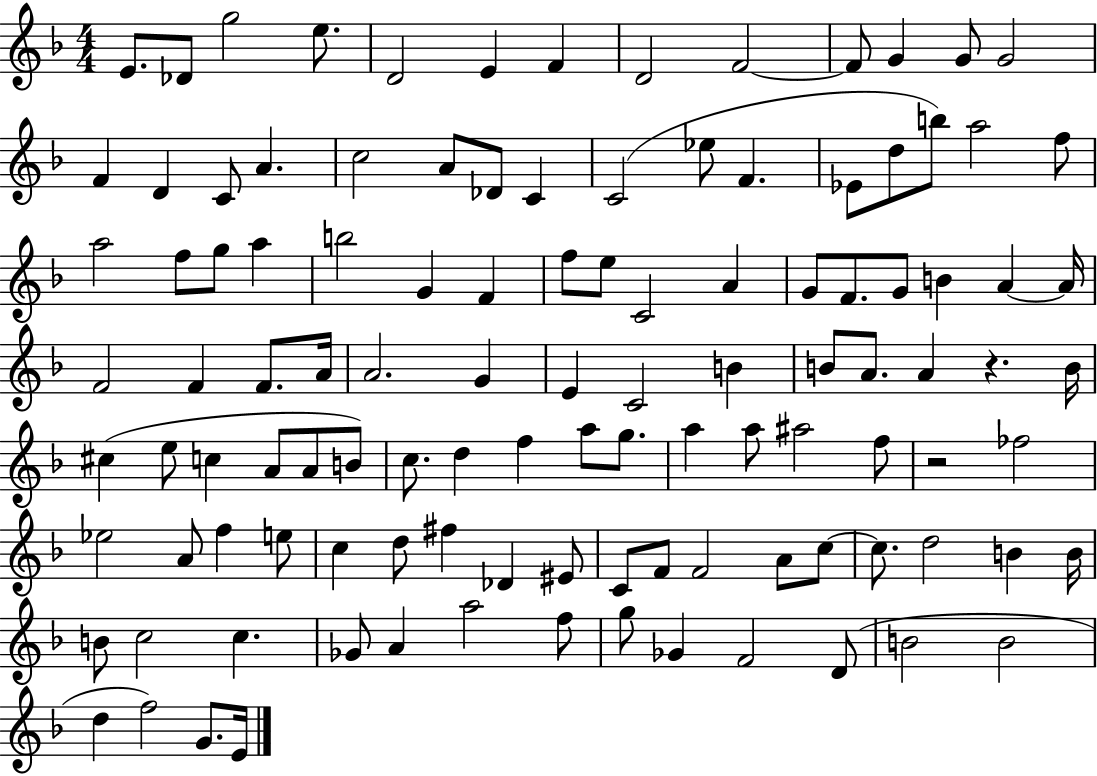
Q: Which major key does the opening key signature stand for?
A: F major